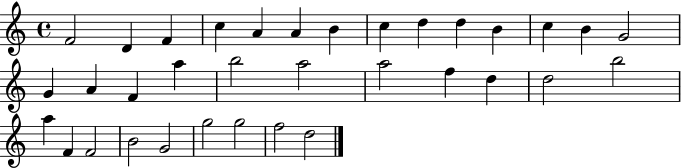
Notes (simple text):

F4/h D4/q F4/q C5/q A4/q A4/q B4/q C5/q D5/q D5/q B4/q C5/q B4/q G4/h G4/q A4/q F4/q A5/q B5/h A5/h A5/h F5/q D5/q D5/h B5/h A5/q F4/q F4/h B4/h G4/h G5/h G5/h F5/h D5/h